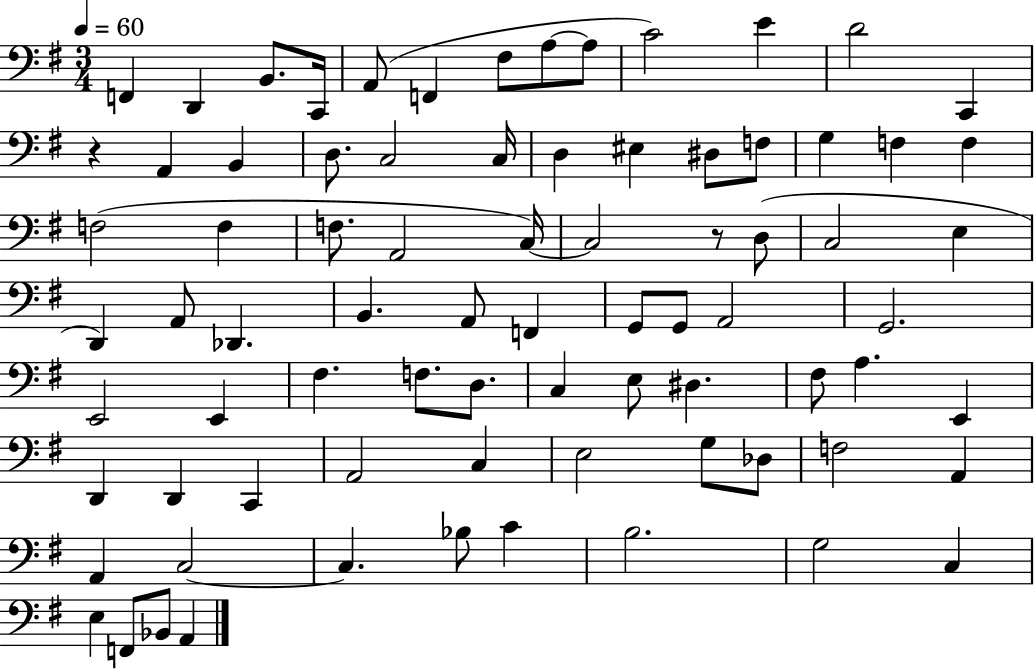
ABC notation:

X:1
T:
M:3/4
L:1/8
Q:1/4=60
K:G clef=bass
=F,,2 D,,2 B,,3/2 C,,/2 | (A,, =F,,2 ^F, A,- A, | C4) E2 | D4 C,,2 |
z2 A,,2 B,,2 | D,3/2 C,4 C,/2 | D,2 ^E,2 ^D, =F, | G,2 =F,2 =F,2 |
(=F,4 =F,2 | =F,3/2 A,,4 C,/2-) | C,4 z (D, | C,4 E,2 |
D,,2) A,, _D,,3 | B,,3 A,, =F,,2 | G,, G,, A,,4 | G,,6 |
E,,4 E,,2 | F,3 =F,3/2 D,3/2 | C,2 E, ^D,3 | F, A,3 E,,2 |
D,,2 D,,2 C,,2 | A,,4 C,2 | E,4 G, _D, | =F,4 A,,2 |
A,,2 C,4- | C,3 _B, C2 | B,6 | G,4 C,2 |
E,2 =F,, _B,, A,,2 |]